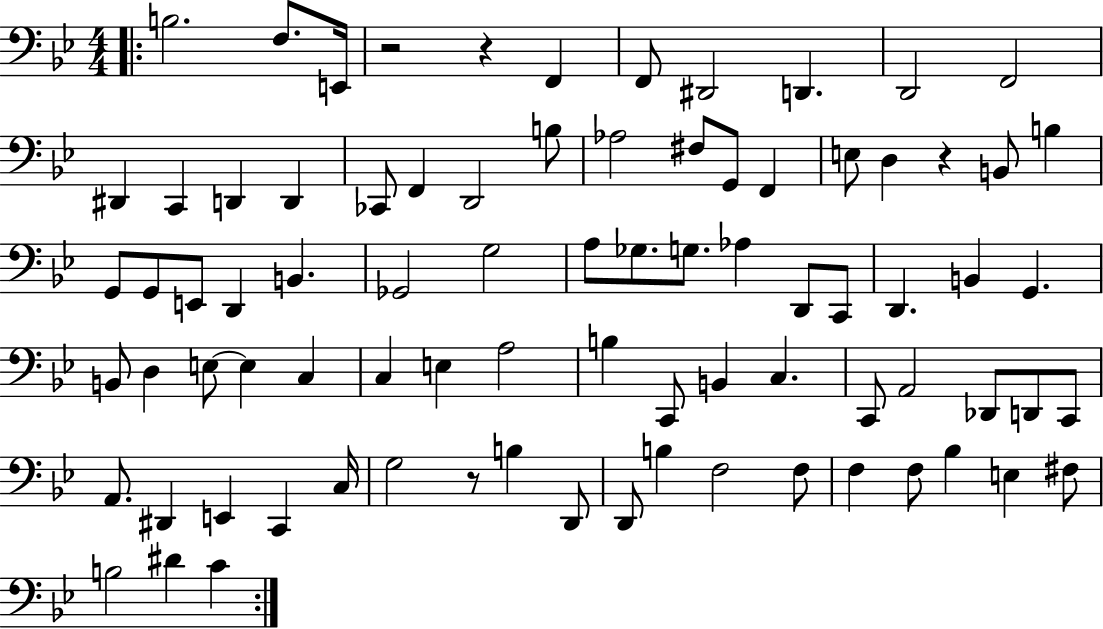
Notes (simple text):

B3/h. F3/e. E2/s R/h R/q F2/q F2/e D#2/h D2/q. D2/h F2/h D#2/q C2/q D2/q D2/q Cb2/e F2/q D2/h B3/e Ab3/h F#3/e G2/e F2/q E3/e D3/q R/q B2/e B3/q G2/e G2/e E2/e D2/q B2/q. Gb2/h G3/h A3/e Gb3/e. G3/e. Ab3/q D2/e C2/e D2/q. B2/q G2/q. B2/e D3/q E3/e E3/q C3/q C3/q E3/q A3/h B3/q C2/e B2/q C3/q. C2/e A2/h Db2/e D2/e C2/e A2/e. D#2/q E2/q C2/q C3/s G3/h R/e B3/q D2/e D2/e B3/q F3/h F3/e F3/q F3/e Bb3/q E3/q F#3/e B3/h D#4/q C4/q